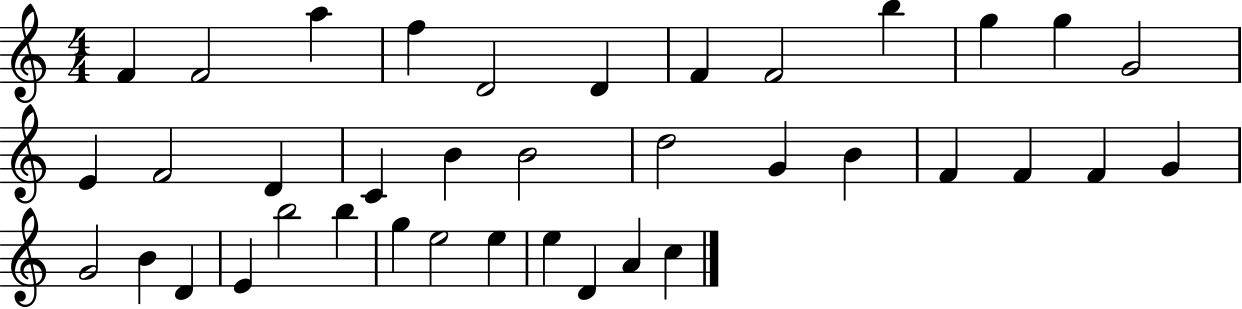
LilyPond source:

{
  \clef treble
  \numericTimeSignature
  \time 4/4
  \key c \major
  f'4 f'2 a''4 | f''4 d'2 d'4 | f'4 f'2 b''4 | g''4 g''4 g'2 | \break e'4 f'2 d'4 | c'4 b'4 b'2 | d''2 g'4 b'4 | f'4 f'4 f'4 g'4 | \break g'2 b'4 d'4 | e'4 b''2 b''4 | g''4 e''2 e''4 | e''4 d'4 a'4 c''4 | \break \bar "|."
}